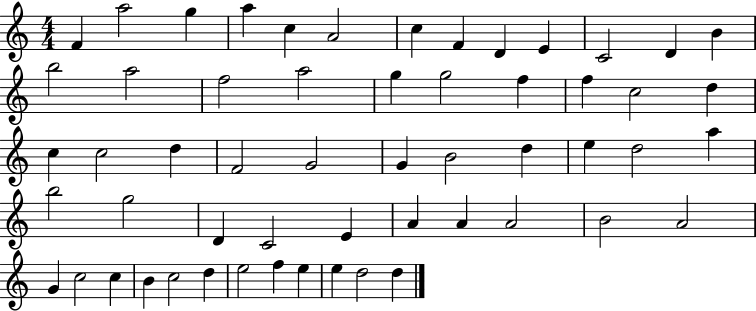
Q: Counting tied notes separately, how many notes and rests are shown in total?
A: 56